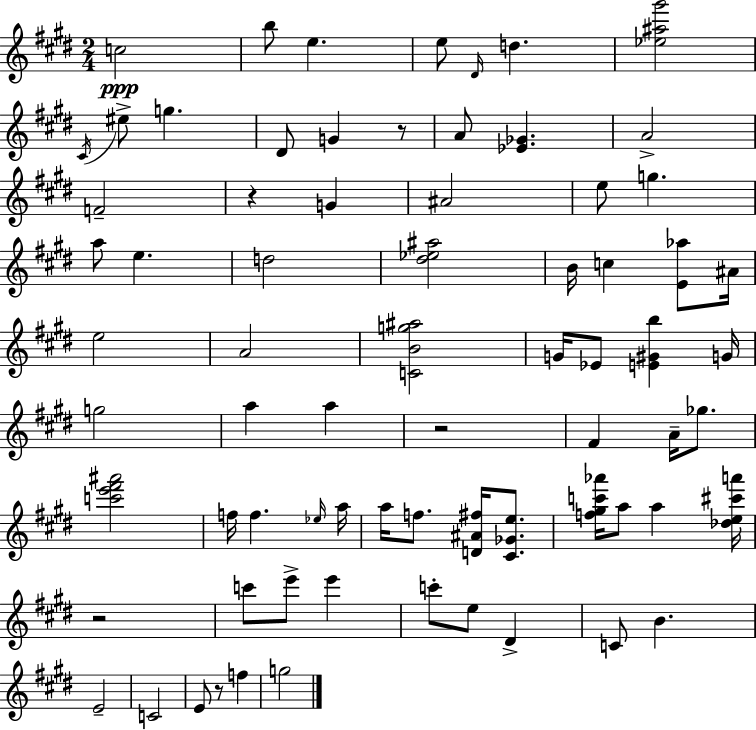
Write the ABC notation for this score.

X:1
T:
M:2/4
L:1/8
K:E
!ppp!=c4 | b e3 | e {D/2} =d3 | [_e^ag']4 |
{/C/2} !accent!^e =g3 | D =G2 z | A [_E_G]3 | !accent!A4 |
!tenuto!=F4 | z2 =G2 | ^A4 | e =g3 |
a e3 | =d4 | [d_e^a]4 | B/2 =c2 [E_a] ^A/2 |
e4 | A4 | [=CB=g^a]4 | =G/2 _E [=E^Gb]2 =G/2 |
=g4 | a2 a2 | z4 | F2 !tenuto!A/2 _g3/2 |
[=c'e'f'^a']4 | =f/2 =f3 {_e/2} a/2 | a/2 =f3/2 [=D^A^f]/2 [C_Ge]3/2 | [=fg=c'_a']/2 =a =a2 [_de^c'=a']/2 |
z4 | =c' !accent!e' e'2 | .=c' e !accent!D2 | =C B3 |
!tenuto!E4 | =C4 | E z =f2 | =g4 |]